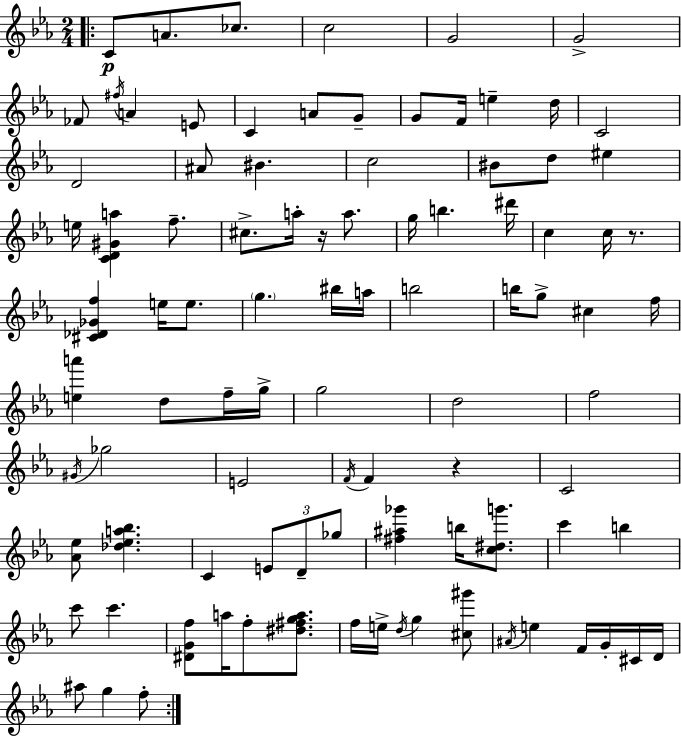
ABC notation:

X:1
T:
M:2/4
L:1/8
K:Eb
|: !p!C =A3/2 _c3/2 | c4 | G4 | !accent!G4 |
_F {/^f/2} =A2 =E | C2 =A !tenuto!G | G F/2 !tenuto!=e2 d/2 | C4 |
D4 | ^A ^B3 | c4 | ^B d ^e2 |
=e/2 [CD^G=a]2 !tenuto!f3/2 | !accent!^c3/2 .=a/2 z/2 =a3/2 | g/2 =b3 ^d'/2 | c2 c/2 z3/2 |
[^C_D_Gf]2 =e/2 =e3/2 | g3 ^b/2 =a/2 | =b4 | =b/2 !accent!g ^c2 f/2 |
[=e=a']2 d !tenuto!f/2 !accent!g/2 | g4 | d4 | f4 |
{/^G/2} _g4 | =E4 | {/F/2} F2 z2 | C4 |
[Ae] [_de=ab]3 | C2 (3=E !tenuto!D _g | [^f^a_g']2 =b/2 [c^d=g']3/2 | c'2 =b2 |
c' c'3 | [^DGf] =a/2 .f [^d^fg=a]3/2 | f/2 !accent!=e/2 {/d/2} g2 [^c^g'] | {/^A/2} =e2 F/2 .G/2 ^C/2 D/2 |
^a g2 .f :|